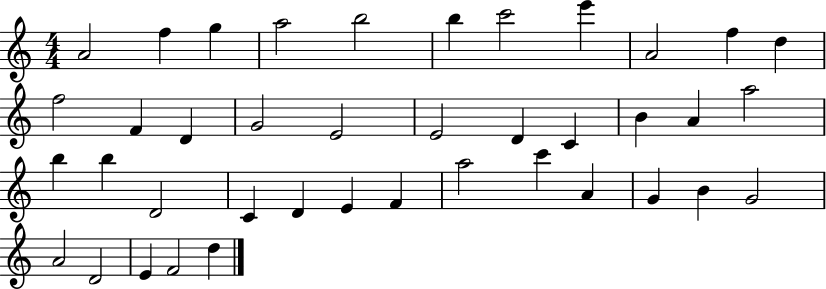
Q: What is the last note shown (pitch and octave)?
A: D5